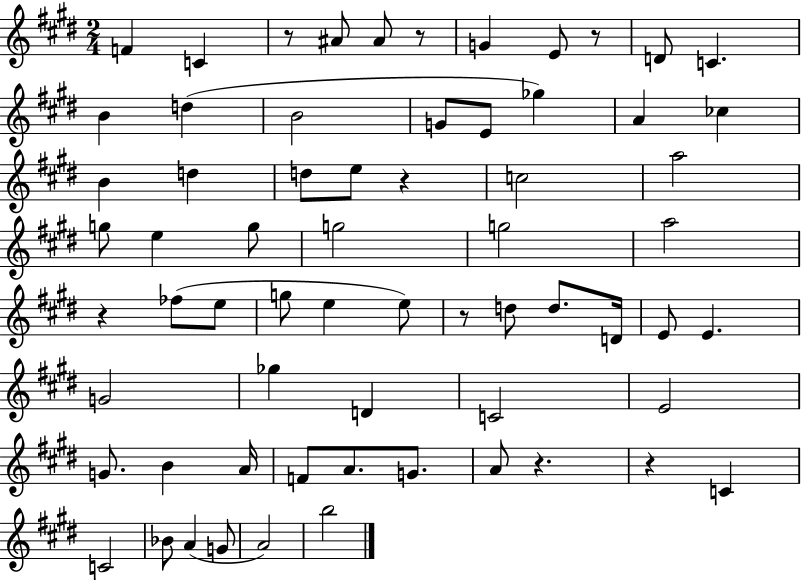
{
  \clef treble
  \numericTimeSignature
  \time 2/4
  \key e \major
  f'4 c'4 | r8 ais'8 ais'8 r8 | g'4 e'8 r8 | d'8 c'4. | \break b'4 d''4( | b'2 | g'8 e'8 ges''4) | a'4 ces''4 | \break b'4 d''4 | d''8 e''8 r4 | c''2 | a''2 | \break g''8 e''4 g''8 | g''2 | g''2 | a''2 | \break r4 fes''8( e''8 | g''8 e''4 e''8) | r8 d''8 d''8. d'16 | e'8 e'4. | \break g'2 | ges''4 d'4 | c'2 | e'2 | \break g'8. b'4 a'16 | f'8 a'8. g'8. | a'8 r4. | r4 c'4 | \break c'2 | bes'8 a'4( g'8 | a'2) | b''2 | \break \bar "|."
}